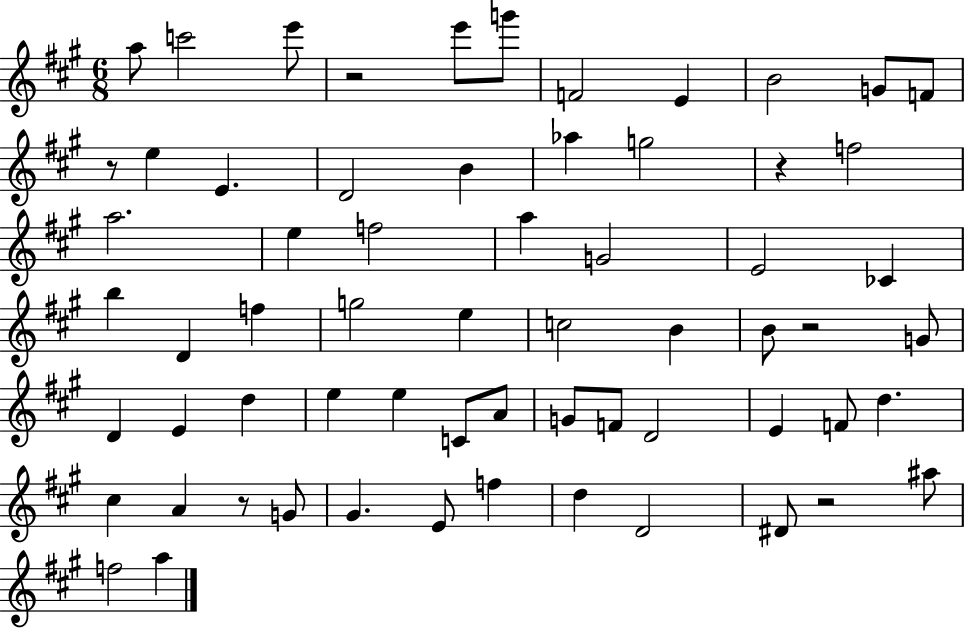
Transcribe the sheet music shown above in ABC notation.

X:1
T:
M:6/8
L:1/8
K:A
a =c'4 e' | z4 e' =g' | =F4 E2 | B4 =G =F |
z e2 E3 | D4 B2 | _a2 =g4 | z2 =f4 |
a6 | e2 =f4 | a2 =G4 | E4 _C2 |
b2 D2 =f2 | =g4 e2 | =c4 B2 | B z4 =G |
D2 E2 d2 | e2 e2 =C A | =G =F D4 | E2 =F d3 |
c2 A2 z =G | G3 E =f2 | d2 D4 | ^D z4 ^a |
=f4 a2 |]